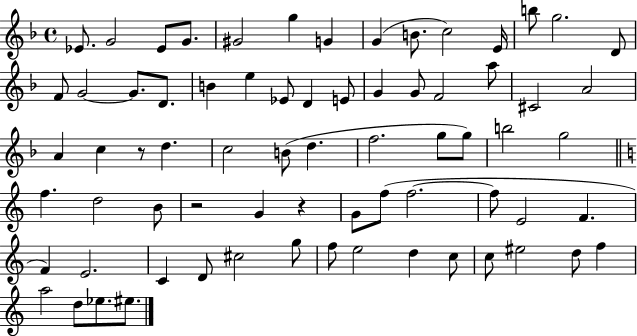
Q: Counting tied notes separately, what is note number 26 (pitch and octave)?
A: F4